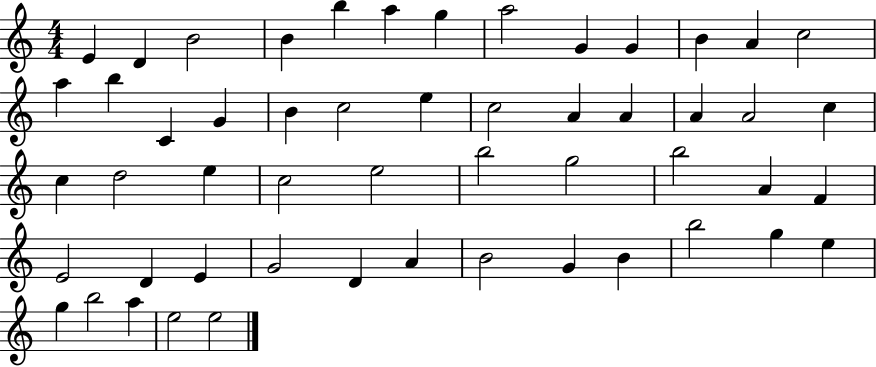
X:1
T:
M:4/4
L:1/8
K:C
E2 D2 B4 | B2 b2 a2 g2 | a4 G2 G2 | B2 A2 c4 |
a2 b2 C2 G2 | B2 c4 e2 | c4 A2 A2 | A2 A4 c2 |
c2 d4 e2 | c4 e4 | b4 g4 | b4 A2 F2 |
E4 D2 E2 | G4 D2 A2 | B4 G2 B2 | b4 g2 e2 |
g2 b4 a2 | e4 e4 |]